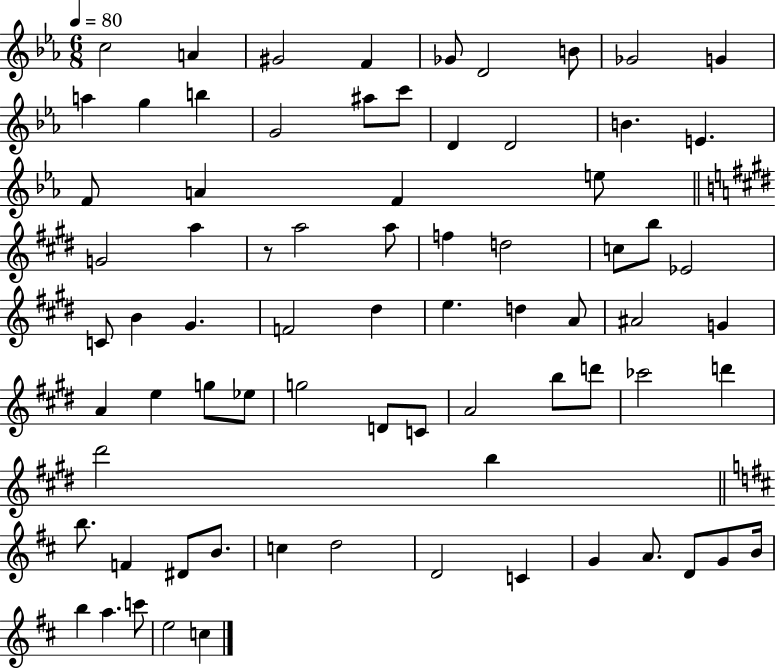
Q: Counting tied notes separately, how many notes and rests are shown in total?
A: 75